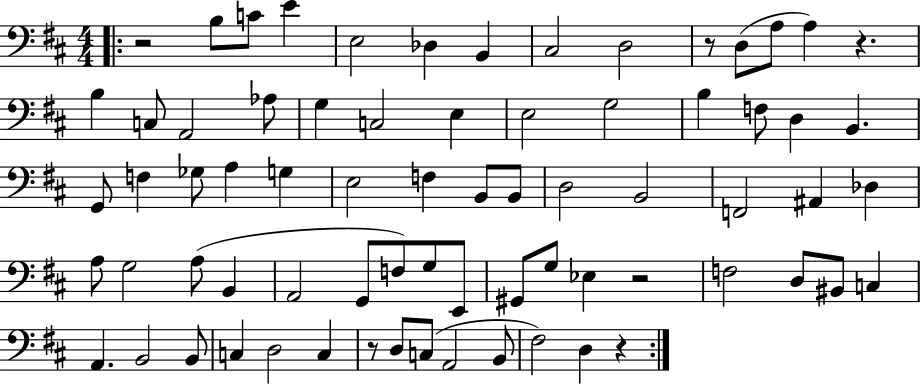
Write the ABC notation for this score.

X:1
T:
M:4/4
L:1/8
K:D clef=bass
|: z4 B, =C E2 | E,4 _D,2 B,,2 | C,4 D,4 | z (D, A, A,2) z3 |
B,2 =C, A,,4 _A, | G,2 =C,4 E,2 | E,4 G,4 | B,2 =F, D,2 B,,3 |
G,, =F,2 _G, A,2 =G,2 | E,4 =F,2 B,, B,, | D,4 B,,4 | =F,,4 ^A,,2 _D,2 |
A, G,4 (A, B,,2 | A,,4 G,, =F,) G, E,, | ^G,, =G, _E,2 z4 | =F,4 D, ^B,, =C,2 |
A,,3 B,,4 B,, | =C,2 D,4 =C,2 | z D, (=C, A,,4 B,, | F,4) D,2 z2 :|